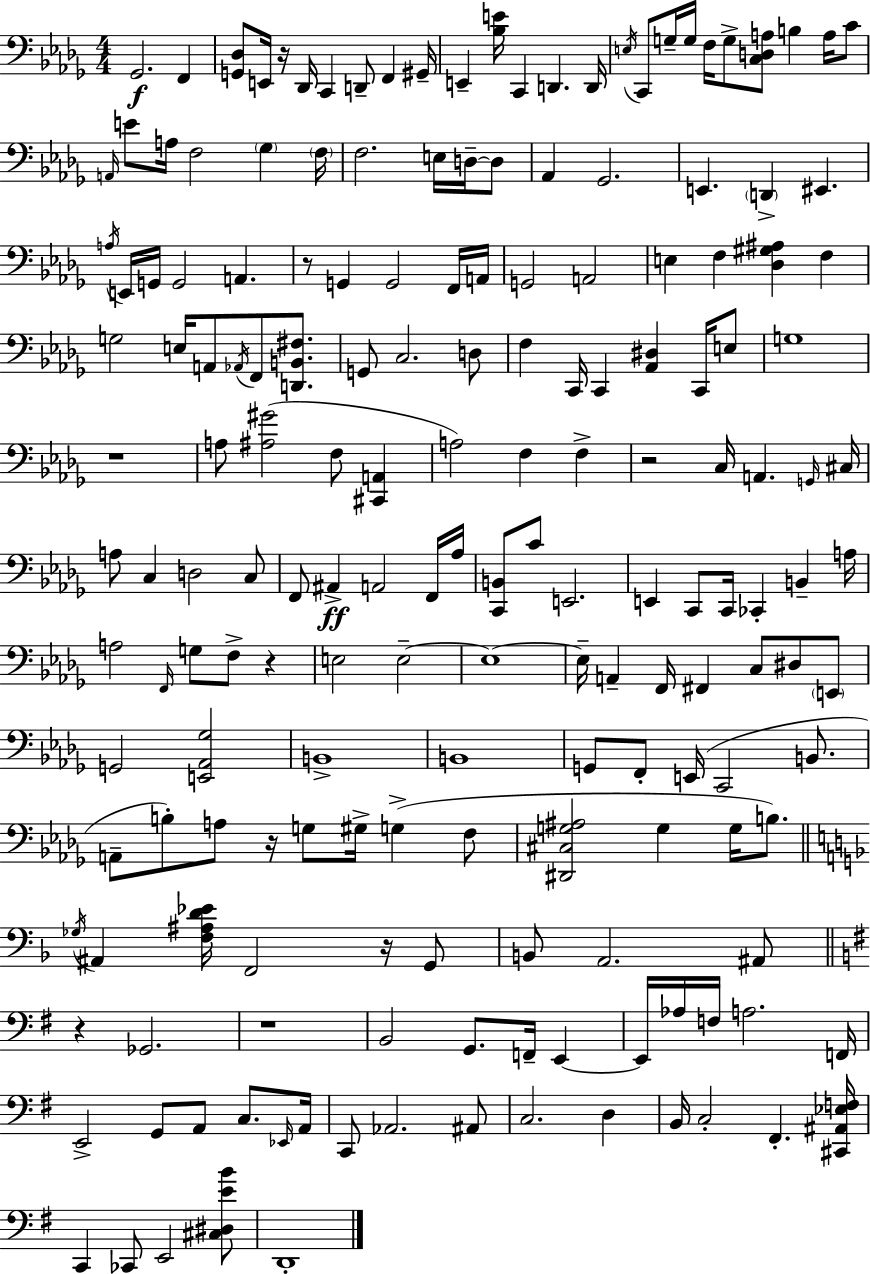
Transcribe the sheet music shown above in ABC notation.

X:1
T:
M:4/4
L:1/8
K:Bbm clef=bass
!f!G,,6 F,,2 | [=G,,D,] =E,,/2 z/2 D,,/2 C,,2 !tenuto!=D,, F,,2 !tenuto!^G,,/2 | !tenuto!=E,,2 [B,=E]/2 C,,2 =D,,3 =D,,/2 | {/=E,/2} C,, !tenuto!=G,/2 =G,/2 F,/2 !accent!=G, [C,=D,=A,] =B,2 =A,/2 C |
{=A,,/2} =E =A,/2 F,4 G,2 F,/2 | F,6 =E,/2 !tenuto!=D,/2- =D, | A,,2 G,,6 | =E,,3 !accent!=D,,2 ^E,,3 |
{/=A,/2} =E,,/2 =G,,/2 =G,,4 =A,,3 | z =G,,2 =G,,4 F,,/2 =A,,/2 | =G,,4 =A,,4 | =E,2 F,2 [D,^G,^A,]2 F,2 |
=G,4 =E,/2 =A,, {/_A,,/2} F,, [=D,,=B,,^F,]3/2 | =G,, C,6 =D, | F,2 C,,/2 C,,2 [A,,^D,]2 C,,/2 =E, | =G,8 |
z8 | =A, ([^A,^G]4 F, [^C,,=A,,]2 | =A,4) F,2 !accent!F,2 | z4 C,/2 =A,,3 {=G,,/2} ^C,/2 |
=A, C,2 =D,4 C, | F,, !ff!!accent!^A,,2 =A,,4 F,,/2 _A,/2 | [C,,=B,,] C =E,,6 | =E,,2 C,, C,,/2 ._C,,2 !tenuto!=B,,2 =A,/2 |
=A,4 {F,,/2} =G, !accent!F, z2 | =E,4 !tenuto!=E,4- | =E,8- | !tenuto!=E,/2 !tenuto!=A,,2 F,,/2 ^F,,2 C, ^D, =E,, |
=G,,4 [=E,,A,,_G,]4 | !accent!=B,,8 | =B,,8 | =G,, .F,, (=E,,/2 C,,4 =B,,3/2 |
!tenuto!=A,, .=B,) =A, z/2 =G, !accent!^G,/2 (!accent!=G,2 F, | [^D,,^C,=G,^A,]4 =G,2 =G,/2 =B,3/2) ||
K:Dm clef=bass
{/_G,/2} ^A,,2 [F,^A,D_E]/2 F,,4 z/2 =G,, | =B,, A,,6 ^A,, ||
K:G clef=bass
z2 _G,,6 | z8 | B,,4 G,,3/2 !tenuto!=F,,/2 E,,2- | E,,/2 _A,/2 =F,/2 =A,6 =F,,/2 |
!accent!E,,4 G,, A,, C,3/2 {_E,,/2} A,,/2 | C,, _A,,6 ^A,, | C,6 D,2 | B,,/2 .C,4 .F,,3 [^C,,^A,,_E,=F,]/2 |
C,,2 _C,, E,,4 [^C,^D,EB] | .D,,8 |]